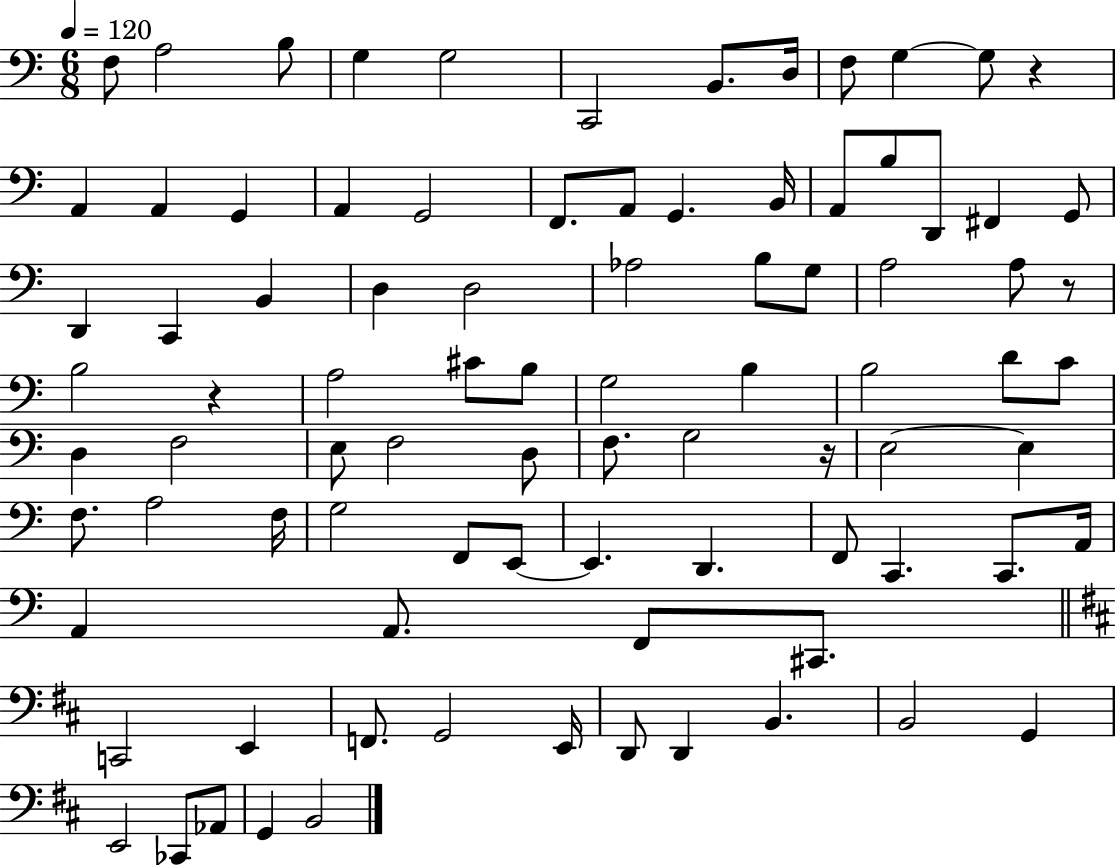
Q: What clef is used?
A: bass